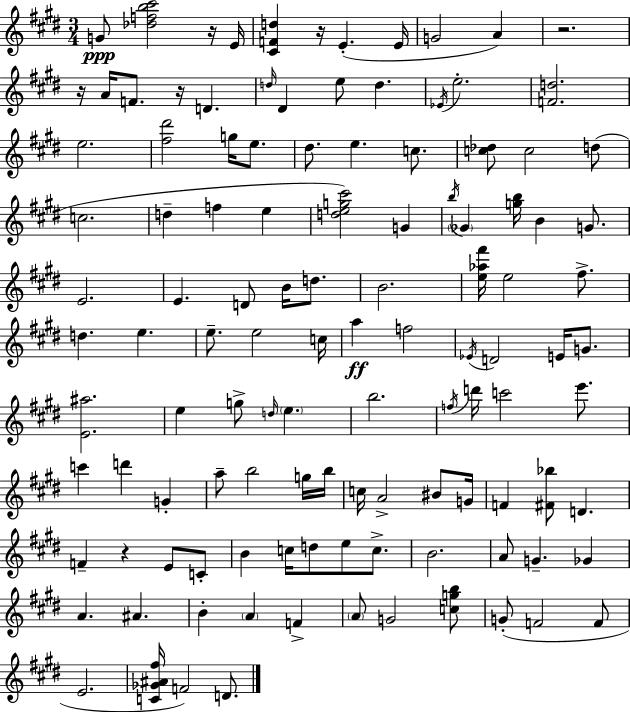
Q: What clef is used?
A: treble